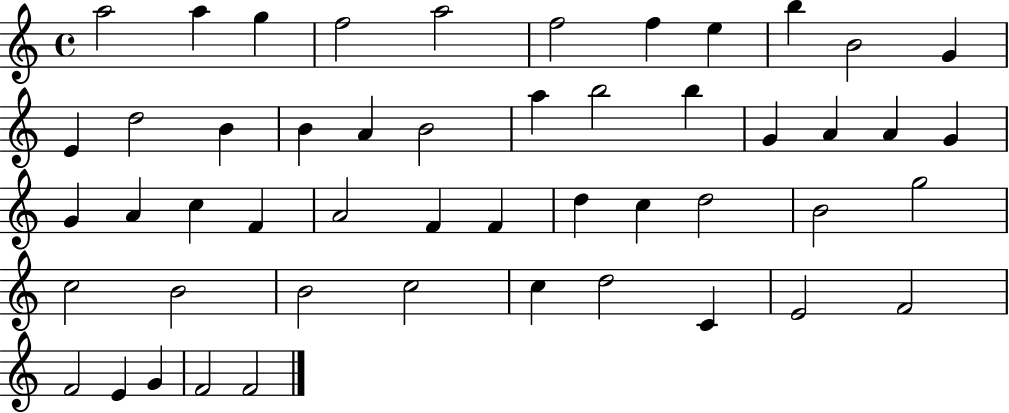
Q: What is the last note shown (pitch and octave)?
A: F4